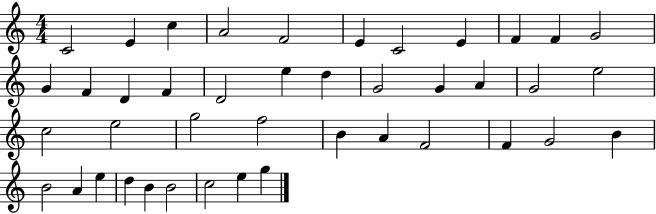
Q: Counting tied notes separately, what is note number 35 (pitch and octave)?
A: A4